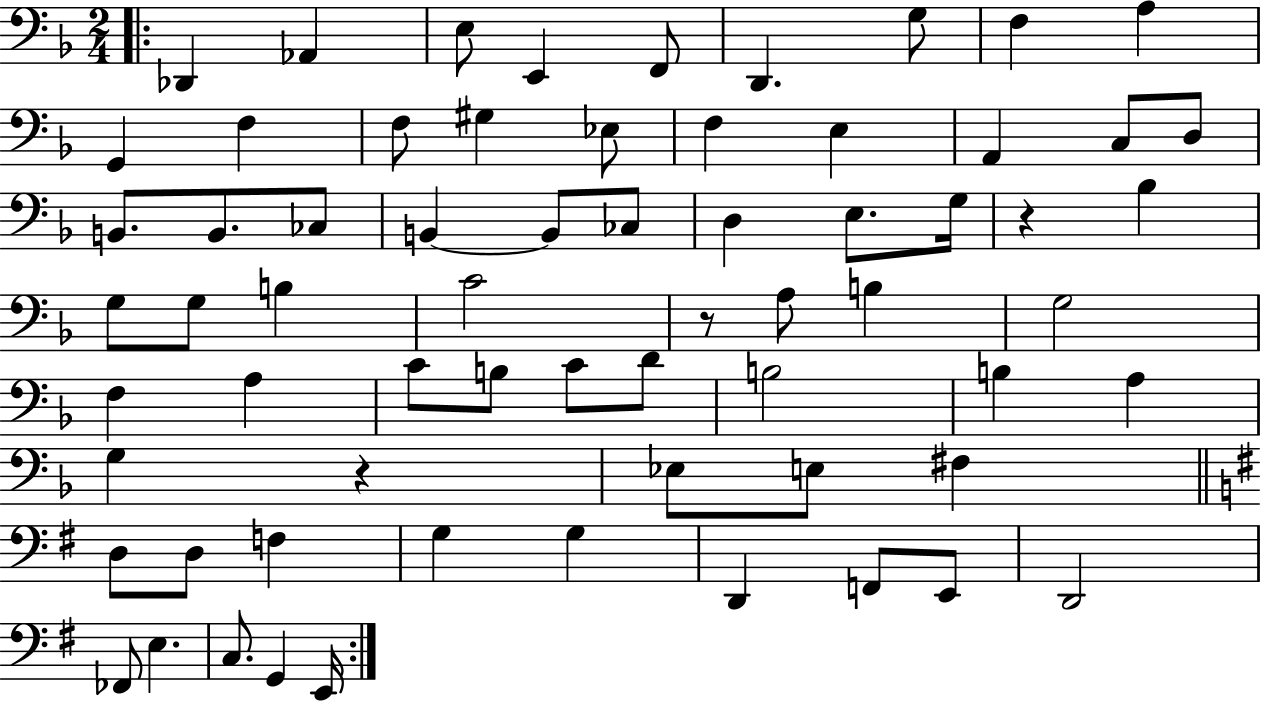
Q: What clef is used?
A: bass